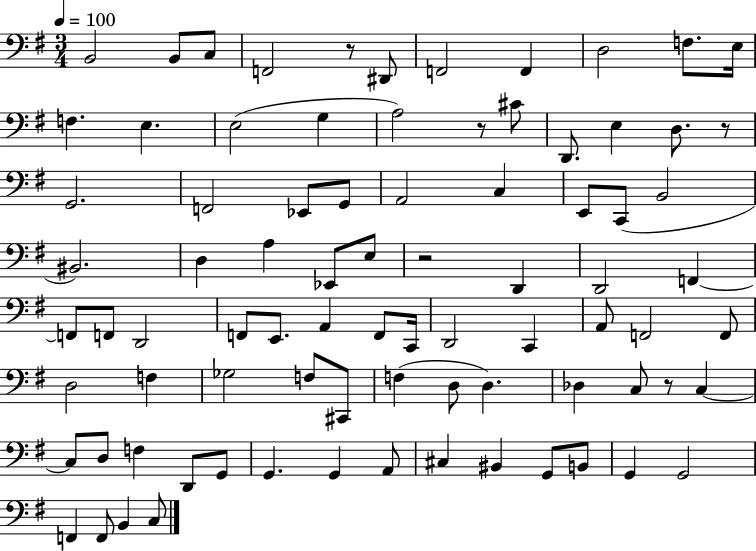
X:1
T:
M:3/4
L:1/8
Q:1/4=100
K:G clef=bass
B,,4 B,, C, | =F,,4 z ^D,, | =F,,4 =F,,2 | D,4 =F,3/2 E,/2 |
=F,3 E,3 | (E,4 G,2 | A,4) z ^C | D,,3/2 E,2 D,3/2 z |
G,,6 | =F,,4 _E,, G,, | A,,4 C,2 | E,, (C,, B,,4 |
^B,,6) | D,2 A,2 _E,, =E, | z4 D,,2 | D,,4 =F,,2- |
=F,, =F,, D,,4 | =F,, E,,3/2 A,,2 =F,, C,,/2 | D,,4 C,,2 | A,, =F,,4 =F,, |
D,4 =F,2 | _G,4 =F, ^C,, | (=F,2 D, D,3) | _D,2 C, z C,2- |
C, D, =F,2 D,, G,, | G,,3 G,,2 A,, | ^C,2 ^B,,2 G,, =B,, | G,,2 G,,4 |
=F,,2 =F,, B,,2 C, |]